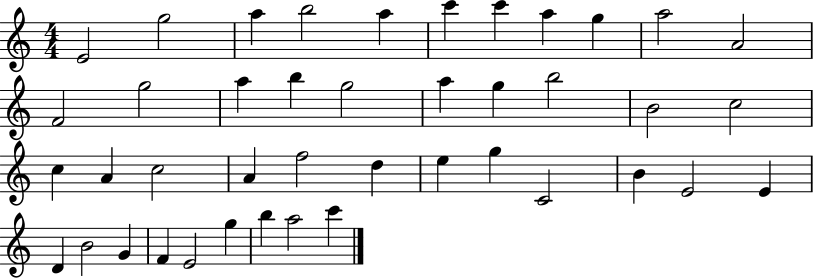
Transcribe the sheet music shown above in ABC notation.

X:1
T:
M:4/4
L:1/8
K:C
E4 g4 | a2 b4 a2 | c'2 c'2 a2 g2 | a4 A4 |
F4 g4 | a2 b2 g4 | a2 g2 b4 | B4 c4 |
c2 A2 c4 | A2 f4 d2 | e2 g2 C4 | B2 E4 E2 |
D2 B4 G2 | F2 E4 g2 | b2 a4 c'2 |]